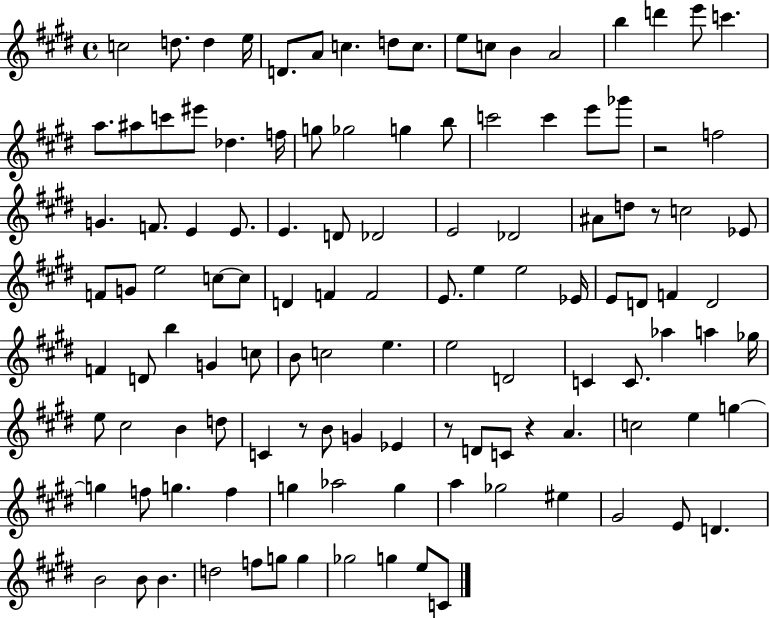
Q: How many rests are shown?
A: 5